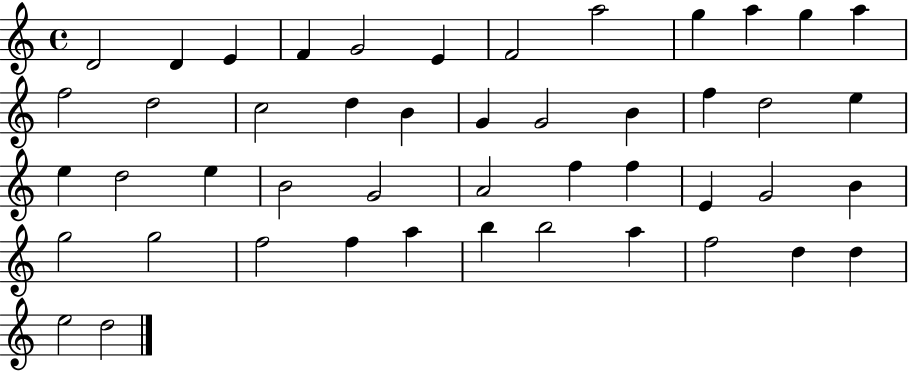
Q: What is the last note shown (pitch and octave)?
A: D5